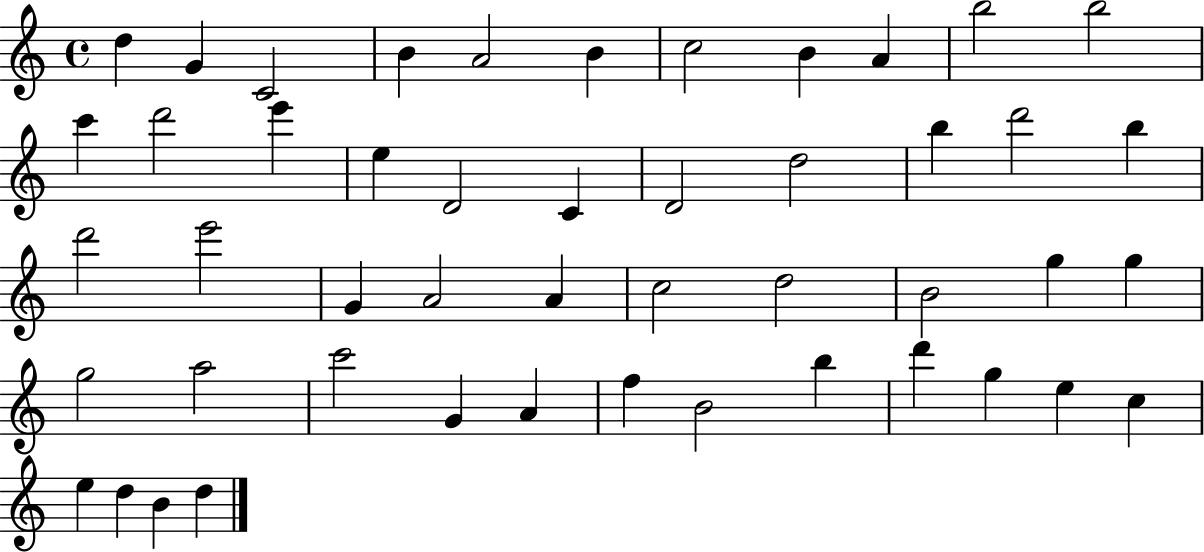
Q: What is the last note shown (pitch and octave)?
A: D5